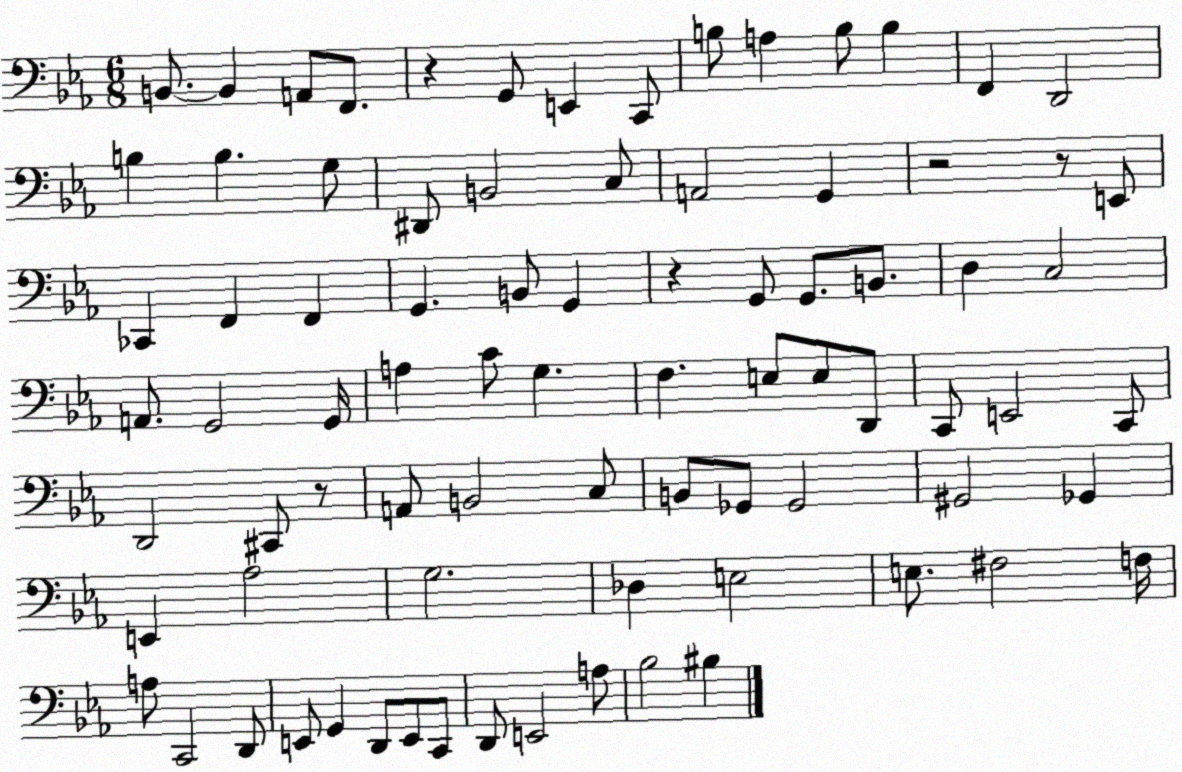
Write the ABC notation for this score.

X:1
T:
M:6/8
L:1/8
K:Eb clef=bass
=B,,3/2- =B,,2 =A,, F,,3/2 | z2 G,, =E,,2 C,, | =B, =A,2 =B, =B,2 | F,,2 D,,4 |
=B,2 =B,3 G, | ^D,, =B,,4 C, | =A,,4 G,,2 | z4 z =E,, |
_C,,2 F,,2 F,,2 | G,,3 =B,, G,,2 | z2 G,, G,,3/2 =B,,3/2 | D,2 C,4 |
=A,,3/2 G,,4 G,,/2 | =A,2 C G,3 | F,3 =E, =E, D,, | C,, =E,,4 C,, |
D,,4 ^C,, z | =A,, =B,,4 C, | =B,, _G,, _G,,4 | ^G,,4 _G,,2 |
=E,,2 A,4 | G,6 | _D,2 =E,4 | =E,3/2 ^F,4 =F,/2 |
=A, C,,4 D,, | =E,, G,,2 D,, =E,, C,, | D,, =E,,4 =A, | B,4 ^B,2 |]